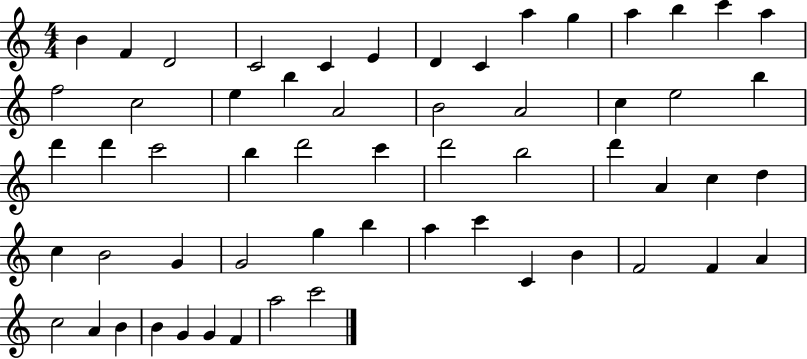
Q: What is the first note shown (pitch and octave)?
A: B4